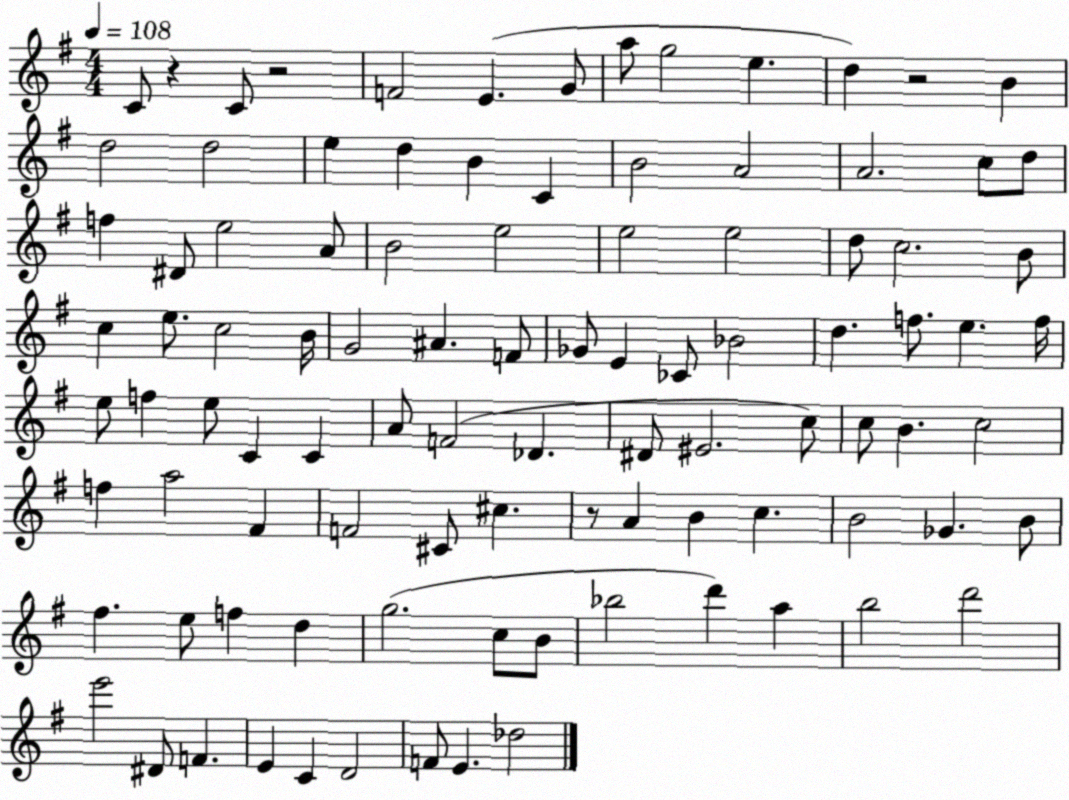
X:1
T:
M:4/4
L:1/8
Q:1/4=108
K:G
C z2 C z4 | =F4 (E3 G | a g4 e3 | d2) z4 B2 |
d4 d4 | e2 d2 B2 C2 | B4 A4 | A6 c d |
=f2 ^D e4 A | B4 e4 | e4 e4 | d c6 B |
c2 e3/2 c4 B/2 | G4 ^A3 =F | _G E2 _C _B4 | d3 =f3/2 e3 =f/2 |
e =f2 e C2 C2 | A (=F4 _D3 | ^D ^E6 c) | c B3 c4 |
=f2 a4 ^F2 | =F4 ^C ^c3 | z A2 B2 c3 | B4 _G3 B |
f3 e =f2 d2 | (g6 c B | _b4 d'2) a2 | b4 d'4 |
e'4 ^D =F3 | E2 C2 D4 | =F E3 _d4 |]